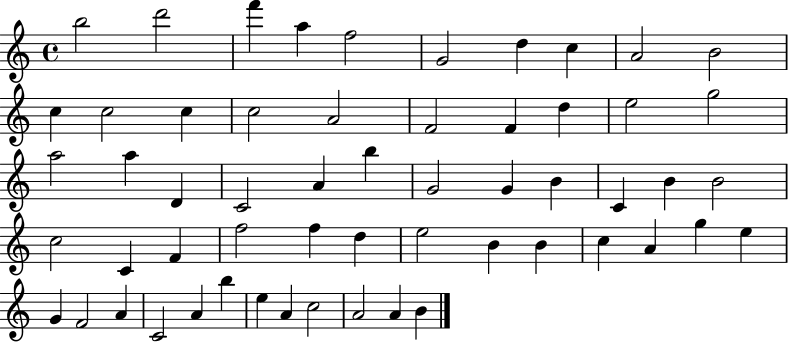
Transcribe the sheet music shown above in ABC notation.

X:1
T:
M:C
L:1/8
K:C
b4 d'4 | f'2 a2 f4 | G4 d2 c2 | A4 B4 |
c2 c4 c2 | c4 A4 | F4 F2 d2 | e4 g4 |
a4 a2 D2 | C4 A2 b2 | G4 G2 B2 | C2 B2 B4 |
c4 C2 F2 | f4 f2 d2 | e4 B2 B2 | c2 A2 g2 e2 |
G2 F4 A2 | C4 A2 b2 | e2 A2 c4 | A4 A2 B2 |]